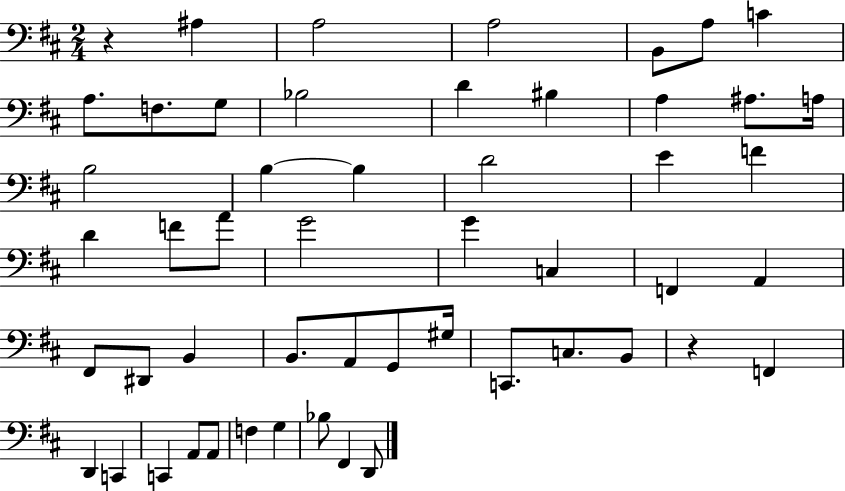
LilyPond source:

{
  \clef bass
  \numericTimeSignature
  \time 2/4
  \key d \major
  r4 ais4 | a2 | a2 | b,8 a8 c'4 | \break a8. f8. g8 | bes2 | d'4 bis4 | a4 ais8. a16 | \break b2 | b4~ b4 | d'2 | e'4 f'4 | \break d'4 f'8 a'8 | g'2 | g'4 c4 | f,4 a,4 | \break fis,8 dis,8 b,4 | b,8. a,8 g,8 gis16 | c,8. c8. b,8 | r4 f,4 | \break d,4 c,4 | c,4 a,8 a,8 | f4 g4 | bes8 fis,4 d,8 | \break \bar "|."
}